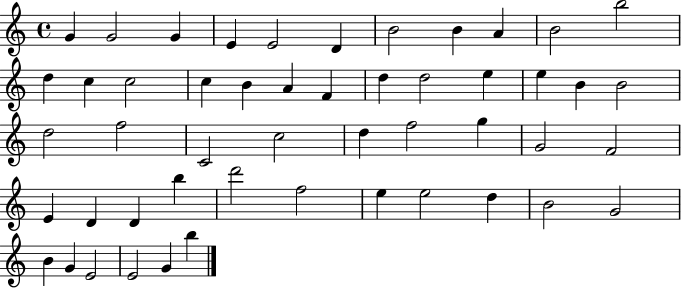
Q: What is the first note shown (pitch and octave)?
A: G4